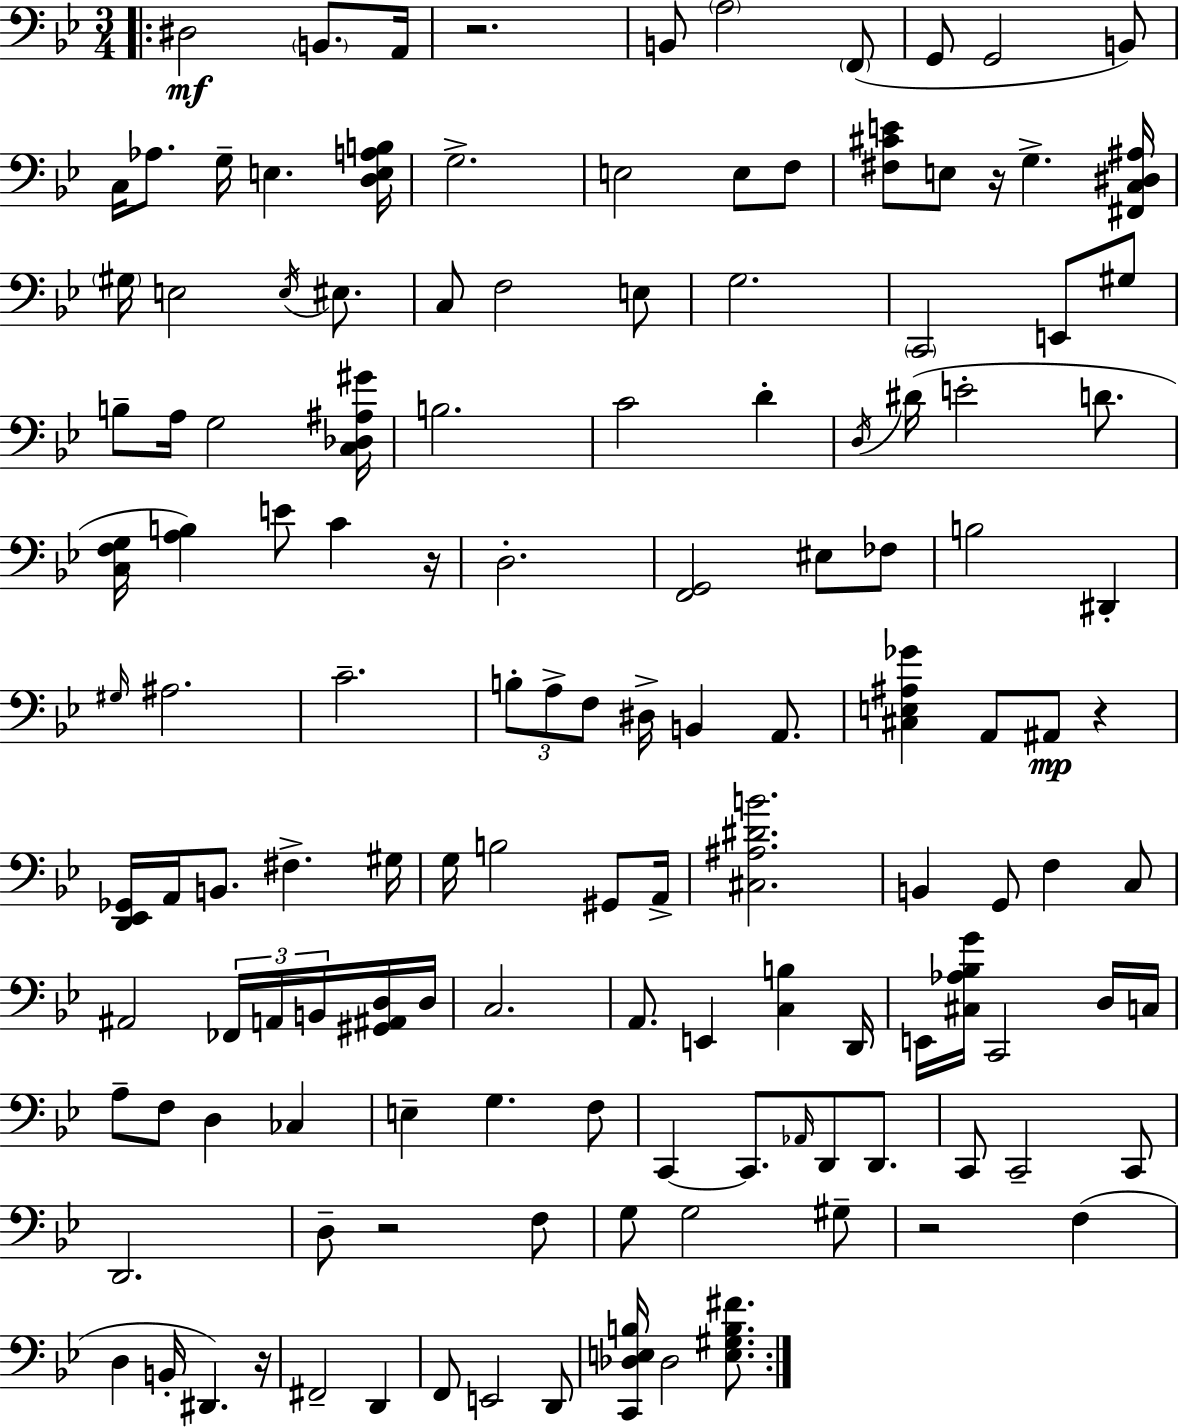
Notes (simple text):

D#3/h B2/e. A2/s R/h. B2/e A3/h F2/e G2/e G2/h B2/e C3/s Ab3/e. G3/s E3/q. [D3,E3,A3,B3]/s G3/h. E3/h E3/e F3/e [F#3,C#4,E4]/e E3/e R/s G3/q. [F#2,C3,D#3,A#3]/s G#3/s E3/h {E3/s} E#3/e. C3/e F3/h E3/e G3/h. C2/h E2/e G#3/e B3/e A3/s G3/h [C3,Db3,A#3,G#4]/s B3/h. C4/h D4/q {D3/s} D#4/s E4/h D4/e. [C3,F3,G3]/s [A3,B3]/q E4/e C4/q R/s D3/h. [F2,G2]/h E#3/e Fb3/e B3/h D#2/q {G#3/s} A#3/h. C4/h. 3(B3/e A3/e F3/e) D#3/s B2/q A2/e. [C#3,E3,A#3,Gb4]/q A2/e A#2/e R/q [D2,Eb2,Gb2]/s A2/s B2/e. F#3/q. G#3/s G3/s B3/h G#2/e A2/s [C#3,A#3,D#4,B4]/h. B2/q G2/e F3/q C3/e A#2/h 3(Fb2/s A2/s B2/s) [G#2,A#2,D3]/s D3/s C3/h. A2/e. E2/q [C3,B3]/q D2/s E2/s [C#3,Ab3,Bb3,G4]/s C2/h D3/s C3/s A3/e F3/e D3/q Cb3/q E3/q G3/q. F3/e C2/q C2/e. {Ab2/s} D2/e D2/e. C2/e C2/h C2/e D2/h. D3/e R/h F3/e G3/e G3/h G#3/e R/h F3/q D3/q B2/s D#2/q. R/s F#2/h D2/q F2/e E2/h D2/e [C2,Db3,E3,B3]/s Db3/h [E3,G#3,B3,F#4]/e.